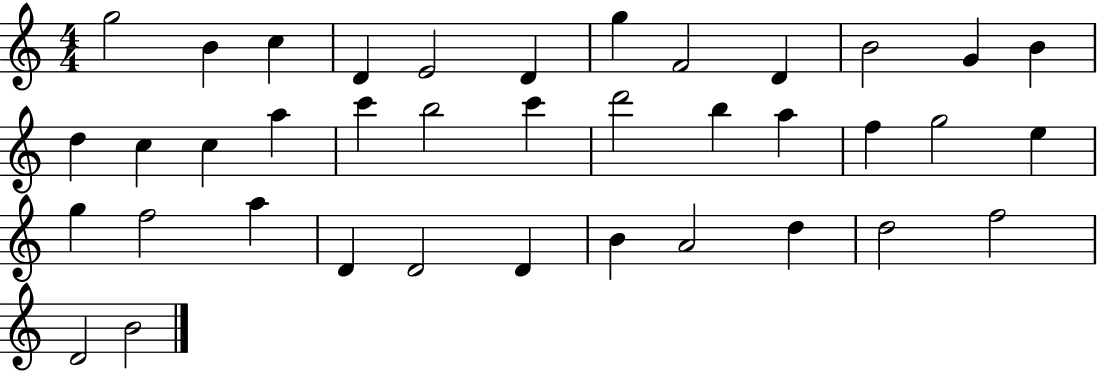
G5/h B4/q C5/q D4/q E4/h D4/q G5/q F4/h D4/q B4/h G4/q B4/q D5/q C5/q C5/q A5/q C6/q B5/h C6/q D6/h B5/q A5/q F5/q G5/h E5/q G5/q F5/h A5/q D4/q D4/h D4/q B4/q A4/h D5/q D5/h F5/h D4/h B4/h